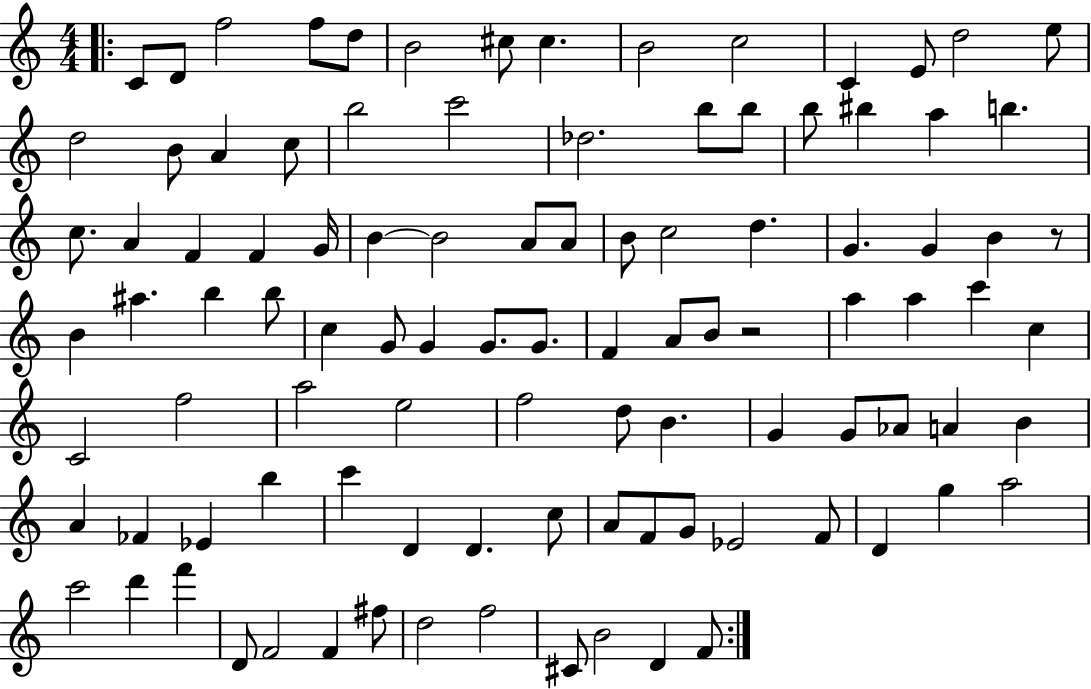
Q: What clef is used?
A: treble